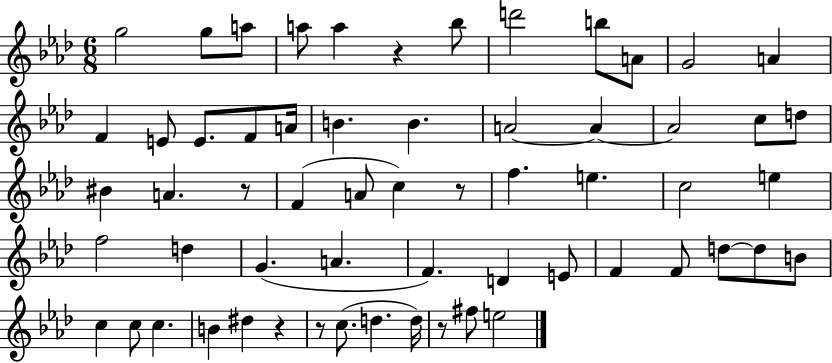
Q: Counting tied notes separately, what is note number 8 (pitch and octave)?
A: B5